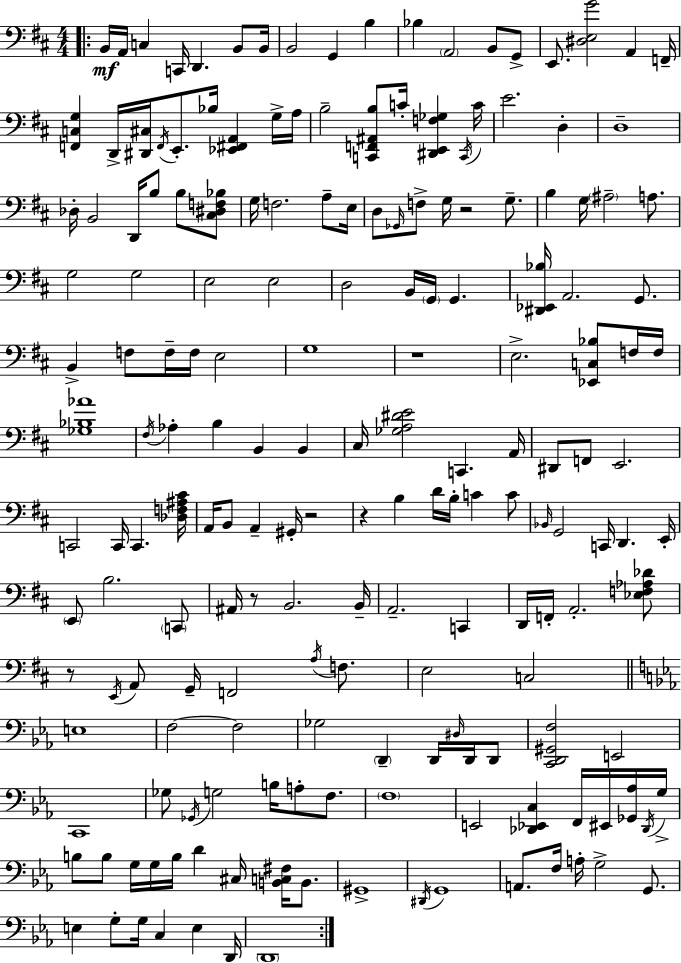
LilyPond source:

{
  \clef bass
  \numericTimeSignature
  \time 4/4
  \key d \major
  \repeat volta 2 { \bar ".|:" b,16\mf a,16 c4 c,16 d,4. b,8 b,16 | b,2 g,4 b4 | bes4 \parenthesize a,2 b,8 g,8-> | e,8. <dis e g'>2 a,4 f,16-- | \break <f, c g>4 d,16-> <dis, cis>16 \acciaccatura { f,16 } e,8.-. bes16 <ees, fis, a,>4 g16-> a16 | b2-- <c, f, ais, b>8 c'16-. <dis, e, f ges>4 \acciaccatura { c,16 } c'16 | e'2. d4-. | d1-- | \break des16-. b,2 d,16 b8 b8 <cis dis f bes>8 | g16 f2. a8-- e16 | d8 \grace { ges,16 } f8-> g16 r2 g8.-- | b4 g16 \parenthesize ais2-- a8. | \break g2 g2 | e2 e2 | d2 b,16 \parenthesize g,16 g,4. | <dis, ees, bes>16 a,2. g,8. | \break b,4-> f8 f16-- f16 e2 | g1 | r1 | e2.-> <ees, c bes>8 f16 f16 | \break <ges bes aes'>1 | \acciaccatura { fis16 } aes4-. b4 b,4 b,4 | cis16 <ges a dis' e'>2 c,4. a,16 | dis,8 f,8 e,2. | \break c,2 c,16 c,4. <des f ais cis'>16 | a,16 b,8 a,4-- gis,16-. r2 | r4 b4 d'16 b16-. c'4 c'8 | \grace { bes,16 } g,2 c,16 d,4. e,16-. | \break \parenthesize e,8 b2. \parenthesize c,8 | ais,16 r8 b,2. b,16-- | a,2.-- c,4 | d,16 f,16-. a,2.-. <ees f aes des'>8 | \break r8 \acciaccatura { e,16 } a,8 g,16-- f,2 \acciaccatura { a16 } f8. | e2 c2 | \bar "||" \break \key ees \major e1 | f2~ f2 | ges2 \parenthesize d,4-- d,16 \grace { dis16 } d,16 d,8 | <c, d, gis, f>2 e,2 | \break c,1 | ges8 \acciaccatura { ges,16 } g2 b16 a8-. f8. | \parenthesize f1 | e,2 <des, ees, c>4 f,16 eis,16 <ges, aes>16 \acciaccatura { des,16 } g16-> | \break b8 b8 g16 g16 b16 d'4 cis16 <b, c fis>16 b,8. | gis,1-> | \acciaccatura { dis,16 } g,1 | a,8. f16 a16-. g2-> g,8. | \break e4 g8-. g16 c4 e4 d,16 | \parenthesize d,1 | }
}